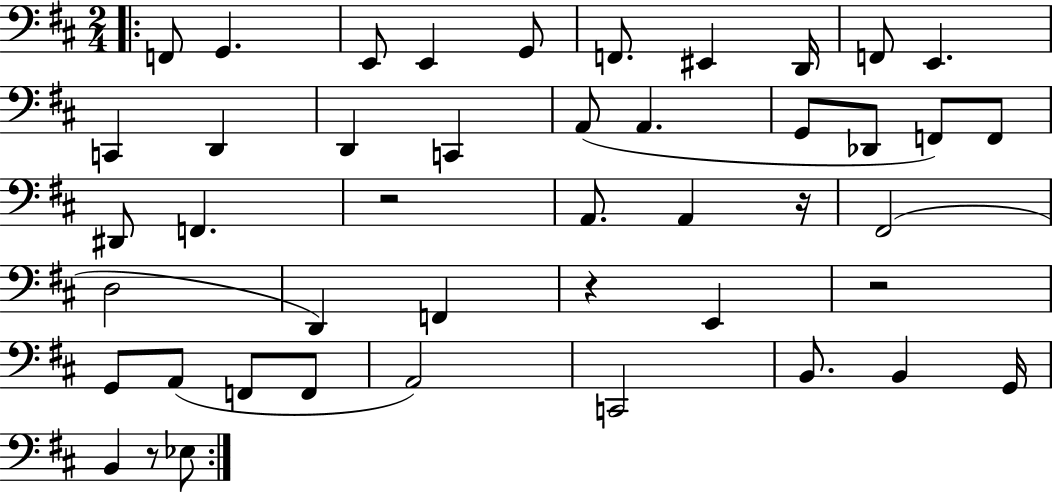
F2/e G2/q. E2/e E2/q G2/e F2/e. E#2/q D2/s F2/e E2/q. C2/q D2/q D2/q C2/q A2/e A2/q. G2/e Db2/e F2/e F2/e D#2/e F2/q. R/h A2/e. A2/q R/s F#2/h D3/h D2/q F2/q R/q E2/q R/h G2/e A2/e F2/e F2/e A2/h C2/h B2/e. B2/q G2/s B2/q R/e Eb3/e